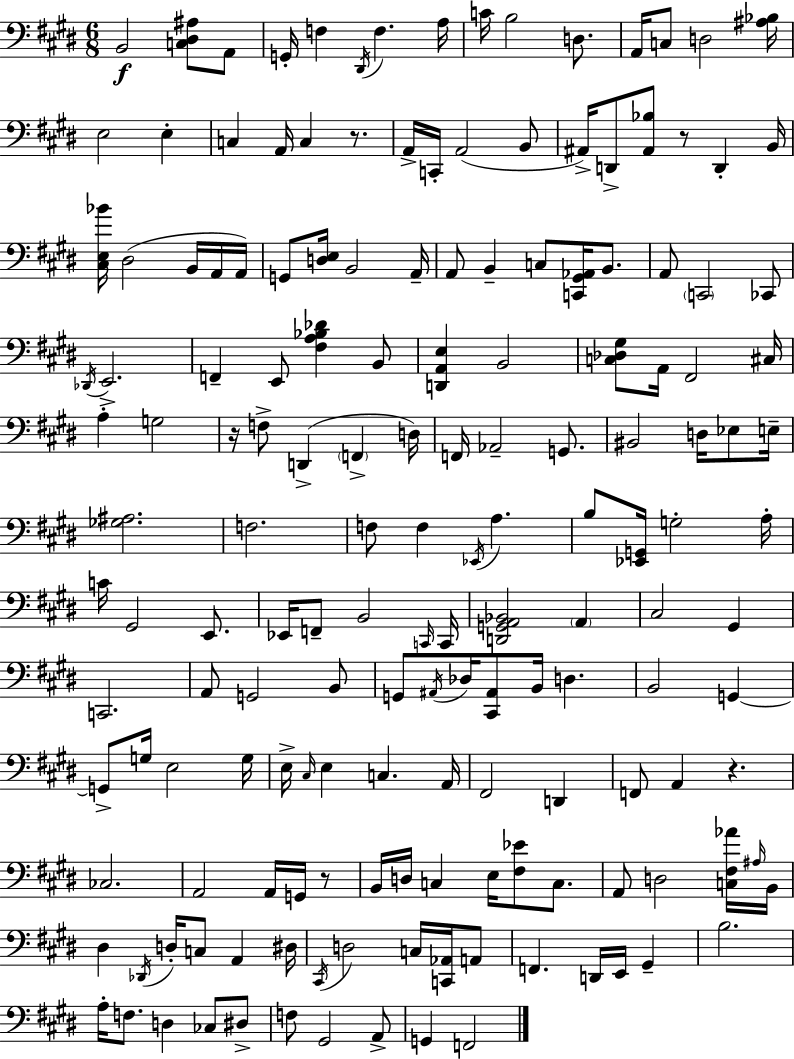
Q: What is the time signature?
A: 6/8